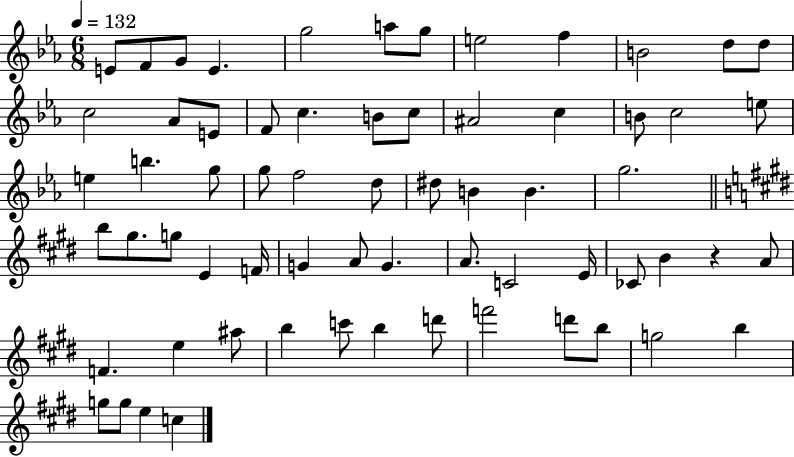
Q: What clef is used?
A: treble